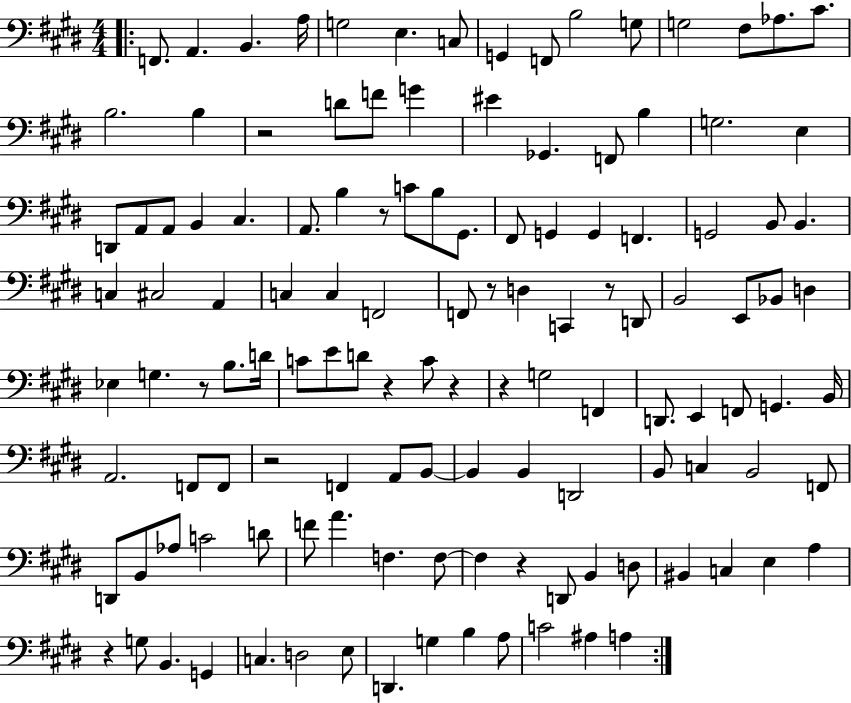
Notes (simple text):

F2/e. A2/q. B2/q. A3/s G3/h E3/q. C3/e G2/q F2/e B3/h G3/e G3/h F#3/e Ab3/e. C#4/e. B3/h. B3/q R/h D4/e F4/e G4/q E#4/q Gb2/q. F2/e B3/q G3/h. E3/q D2/e A2/e A2/e B2/q C#3/q. A2/e. B3/q R/e C4/e B3/e G#2/e. F#2/e G2/q G2/q F2/q. G2/h B2/e B2/q. C3/q C#3/h A2/q C3/q C3/q F2/h F2/e R/e D3/q C2/q R/e D2/e B2/h E2/e Bb2/e D3/q Eb3/q G3/q. R/e B3/e. D4/s C4/e E4/e D4/e R/q C4/e R/q R/q G3/h F2/q D2/e. E2/q F2/e G2/q. B2/s A2/h. F2/e F2/e R/h F2/q A2/e B2/e B2/q B2/q D2/h B2/e C3/q B2/h F2/e D2/e B2/e Ab3/e C4/h D4/e F4/e A4/q. F3/q. F3/e F3/q R/q D2/e B2/q D3/e B#2/q C3/q E3/q A3/q R/q G3/e B2/q. G2/q C3/q. D3/h E3/e D2/q. G3/q B3/q A3/e C4/h A#3/q A3/q